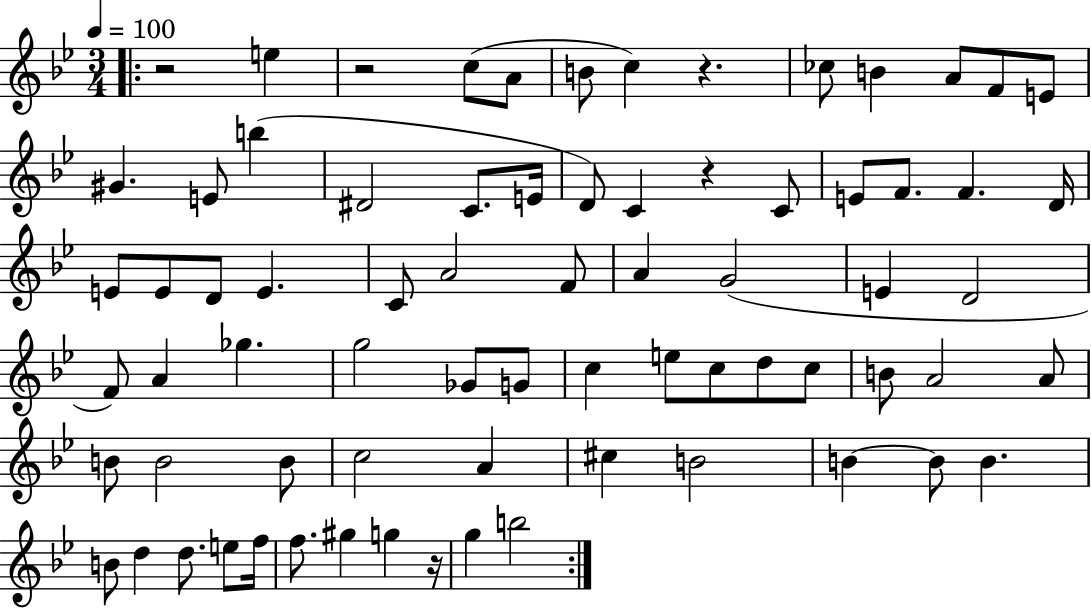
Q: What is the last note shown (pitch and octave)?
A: B5